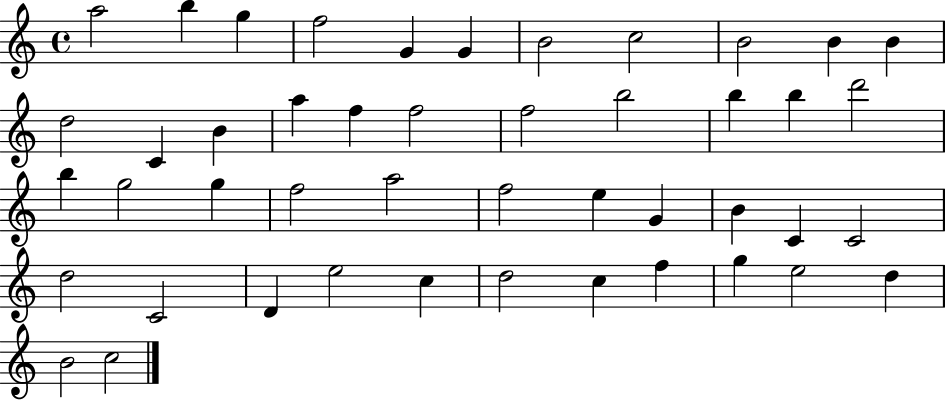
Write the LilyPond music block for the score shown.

{
  \clef treble
  \time 4/4
  \defaultTimeSignature
  \key c \major
  a''2 b''4 g''4 | f''2 g'4 g'4 | b'2 c''2 | b'2 b'4 b'4 | \break d''2 c'4 b'4 | a''4 f''4 f''2 | f''2 b''2 | b''4 b''4 d'''2 | \break b''4 g''2 g''4 | f''2 a''2 | f''2 e''4 g'4 | b'4 c'4 c'2 | \break d''2 c'2 | d'4 e''2 c''4 | d''2 c''4 f''4 | g''4 e''2 d''4 | \break b'2 c''2 | \bar "|."
}